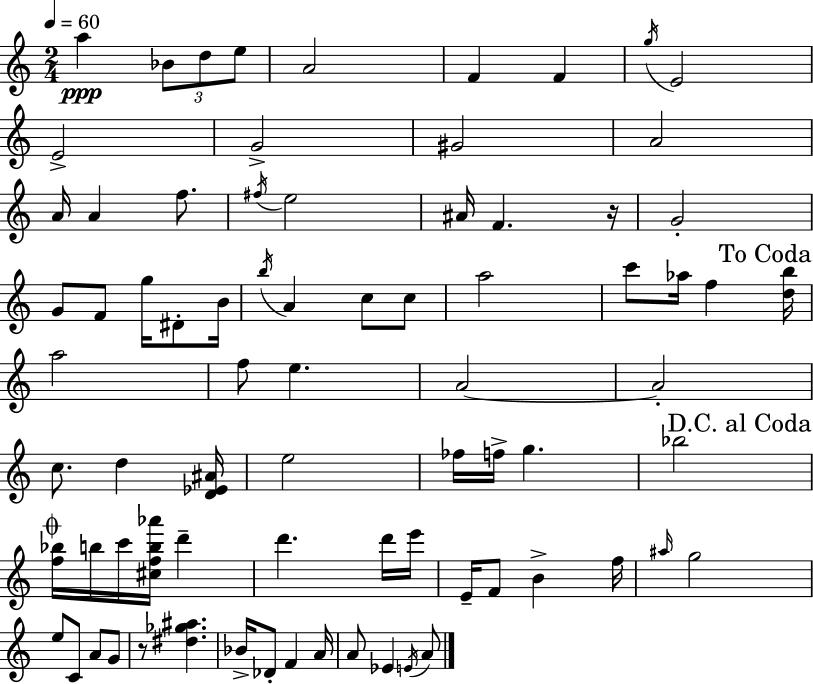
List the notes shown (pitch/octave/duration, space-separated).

A5/q 3(Bb4/e D5/e E5/e) A4/h F4/q F4/q {G5/s} E4/h E4/h G4/h G#4/h A4/h A4/s A4/q F5/e. {F#5/s} E5/h A#4/s F4/q. R/s G4/h G4/e F4/e G5/s D#4/e B4/s {B5/s} A4/q C5/e C5/e A5/h C6/e Ab5/s F5/q [D5,B5]/s A5/h F5/e E5/q. A4/h A4/h C5/e. D5/q [D4,Eb4,A#4]/s E5/h Fb5/s F5/s G5/q. Bb5/h [F5,Bb5]/s B5/s C6/s [C#5,F5,B5,Ab6]/s D6/q D6/q. D6/s E6/s E4/s F4/e B4/q F5/s {A#5/s} G5/h E5/e C4/e A4/e G4/e R/e [D#5,Gb5,A#5]/q. Bb4/s Db4/e F4/q A4/s A4/e Eb4/q {E4/s} A4/e